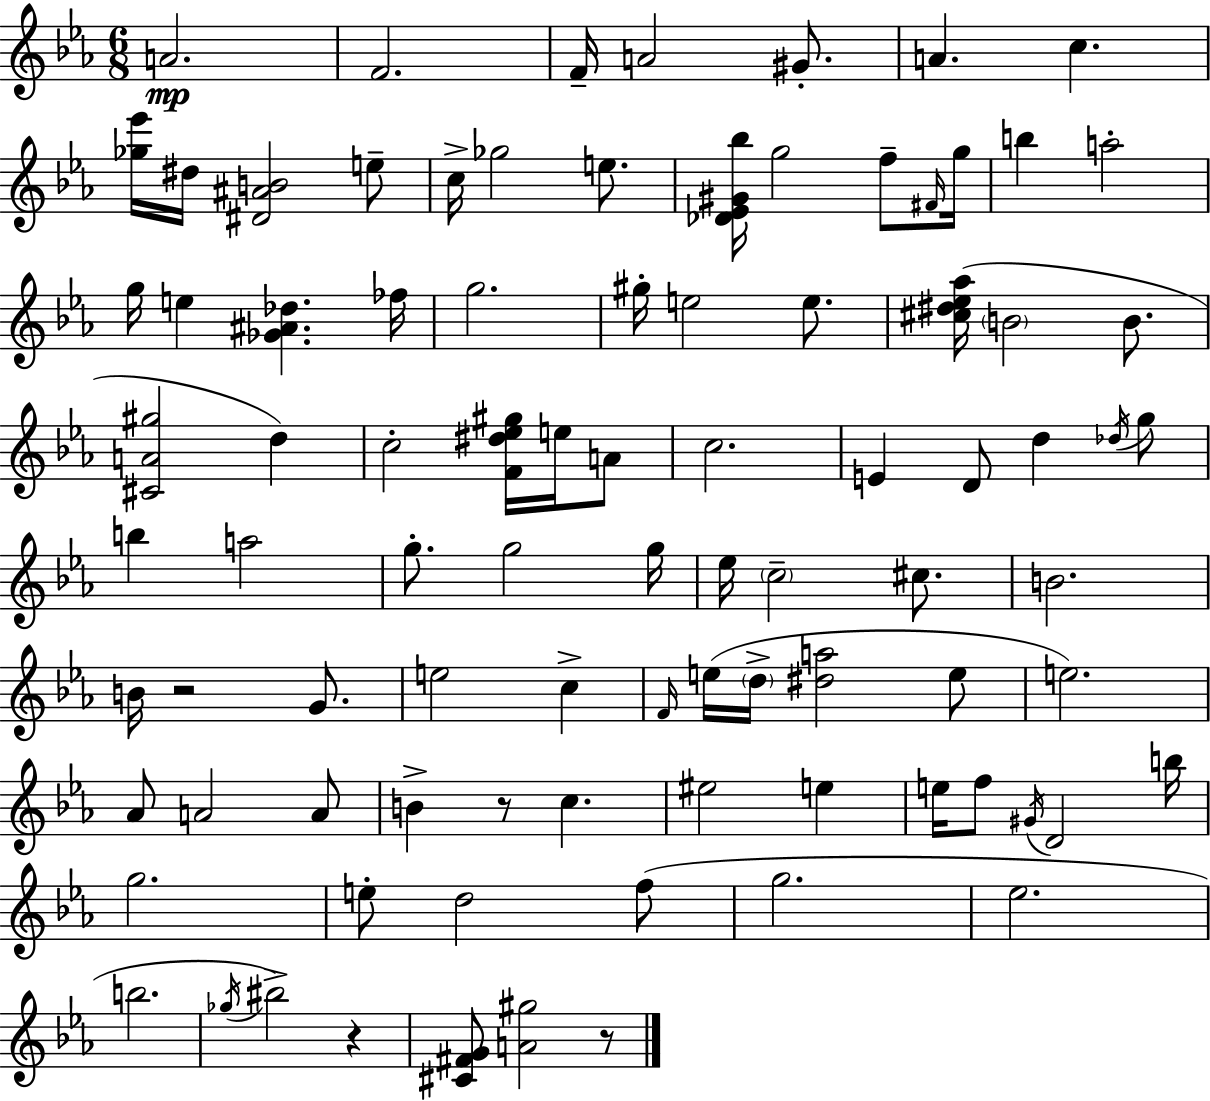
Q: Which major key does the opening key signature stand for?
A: Eb major